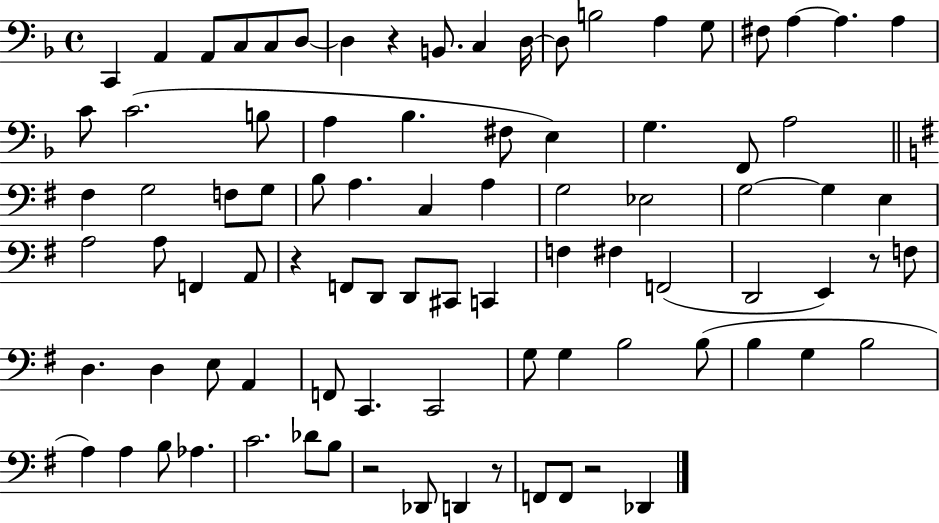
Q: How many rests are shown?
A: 6